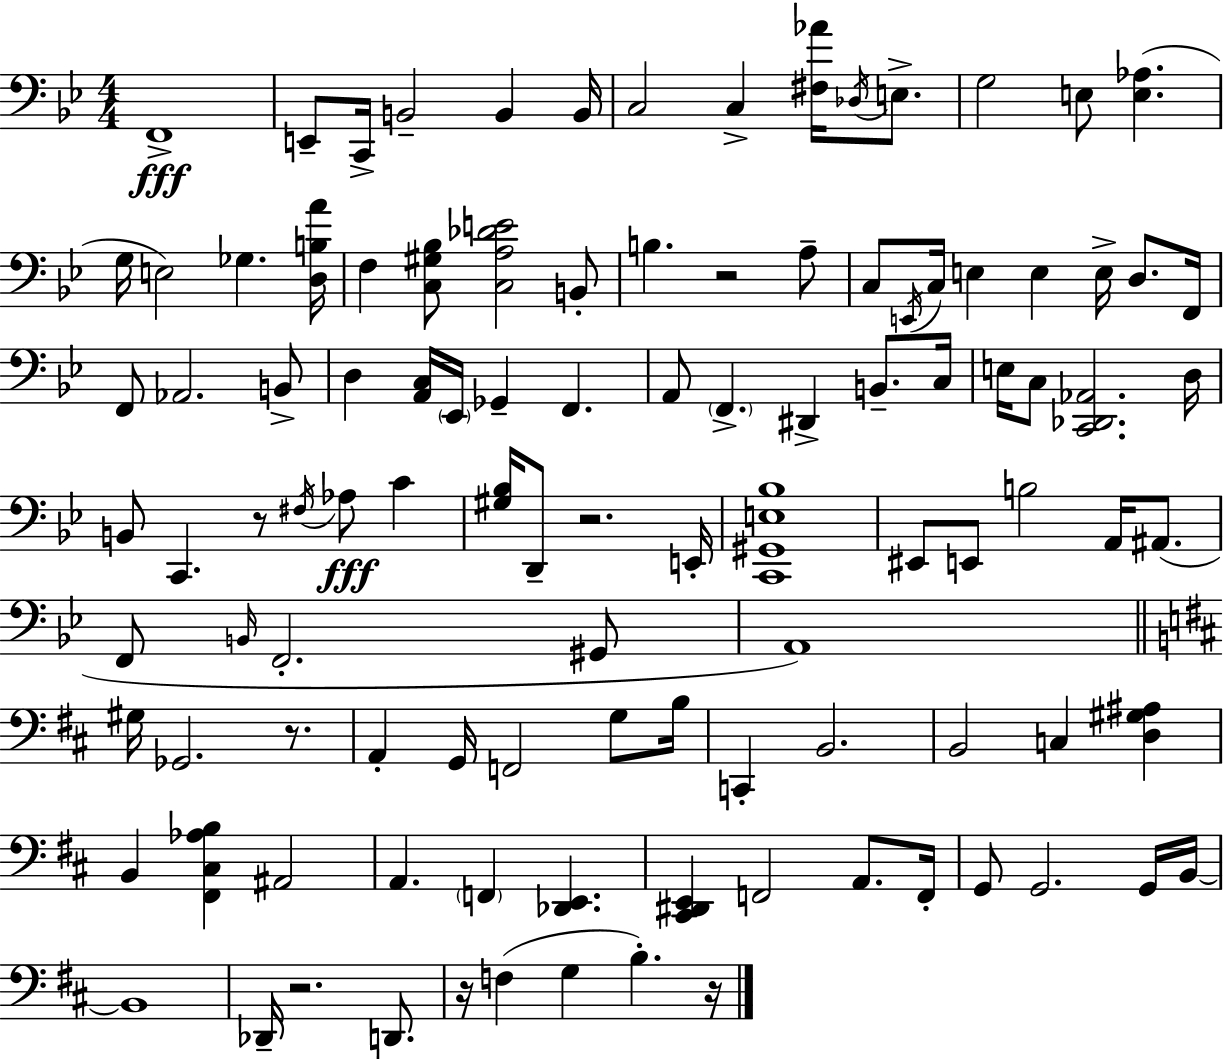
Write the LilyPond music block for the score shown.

{
  \clef bass
  \numericTimeSignature
  \time 4/4
  \key bes \major
  f,1->\fff | e,8-- c,16-> b,2-- b,4 b,16 | c2 c4-> <fis aes'>16 \acciaccatura { des16 } e8.-> | g2 e8 <e aes>4.( | \break g16 e2) ges4. <d b a'>16 | f4 <c gis bes>8 <c a des' e'>2 b,8-. | b4. r2 a8-- | c8 \acciaccatura { e,16 } c16 e4 e4 e16-> d8. f,16 | \break f,8 aes,2. b,8-> | d4 <a, c>16 \parenthesize ees,16 ges,4-- f,4. | a,8 \parenthesize f,4.-> dis,4-> b,8.-- c16 | e16 c8 <c, des, aes,>2. d16 | \break b,8 c,4. r8 \acciaccatura { fis16 }\fff aes8 c'4 | <gis bes>16 d,8-- r2. e,16-. | <c, gis, e bes>1 | eis,8 e,8 b2 a,16 ais,8.( | \break f,8 \grace { b,16 } f,2.-. gis,8 | a,1) | \bar "||" \break \key b \minor gis16 ges,2. r8. | a,4-. g,16 f,2 g8 b16 | c,4-. b,2. | b,2 c4 <d gis ais>4 | \break b,4 <fis, cis aes b>4 ais,2 | a,4. \parenthesize f,4 <des, e,>4. | <cis, dis, e,>4 f,2 a,8. f,16-. | g,8 g,2. g,16 b,16~ | \break b,1 | des,16-- r2. d,8. | r16 f4( g4 b4.-.) r16 | \bar "|."
}